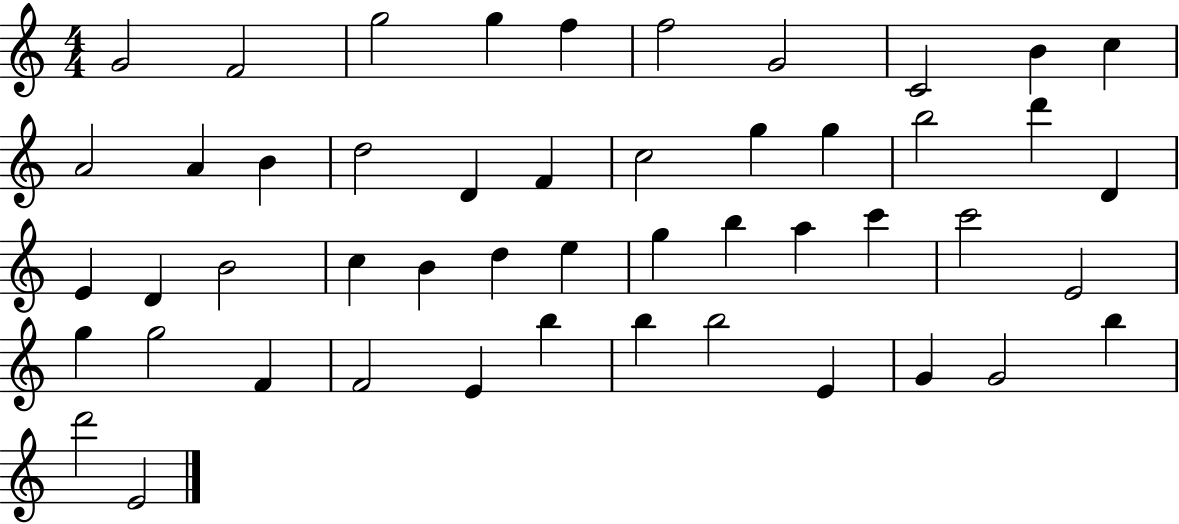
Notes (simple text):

G4/h F4/h G5/h G5/q F5/q F5/h G4/h C4/h B4/q C5/q A4/h A4/q B4/q D5/h D4/q F4/q C5/h G5/q G5/q B5/h D6/q D4/q E4/q D4/q B4/h C5/q B4/q D5/q E5/q G5/q B5/q A5/q C6/q C6/h E4/h G5/q G5/h F4/q F4/h E4/q B5/q B5/q B5/h E4/q G4/q G4/h B5/q D6/h E4/h